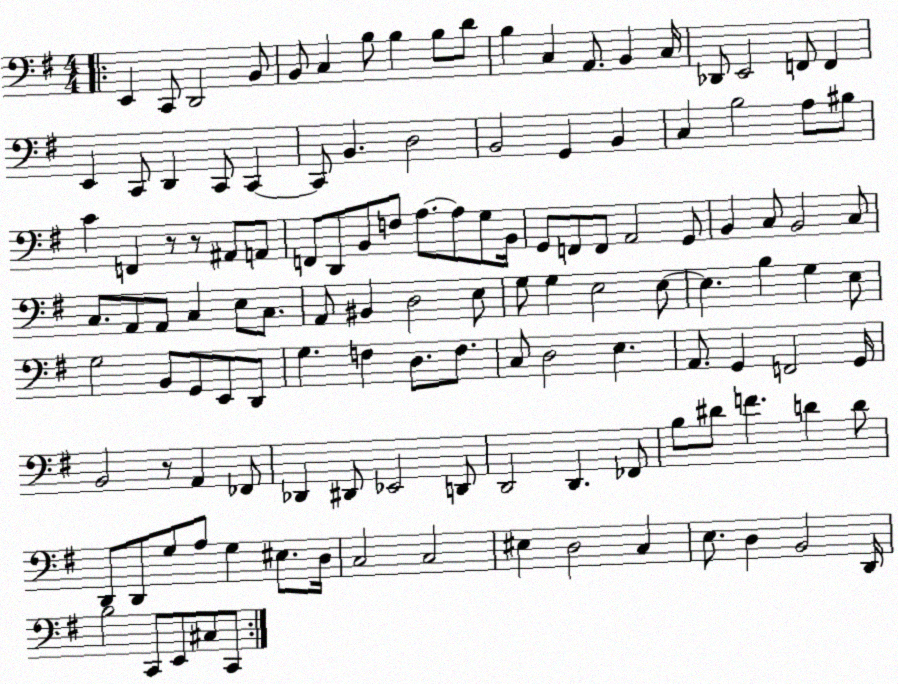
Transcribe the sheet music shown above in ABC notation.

X:1
T:
M:4/4
L:1/8
K:G clef=bass
|: E,,2 C,, D,,4 B,, | B,, C,2 B, B,2 B, D | B,2 C,2 A,,3/2 B,,2 C,/2 | _D,, E,,4 =F,, =F,,2 |
E,,2 C,, D,,2 C,, C,,2- | C,, B,,3 D,4 | B,,4 G,,2 B,,2 | C,2 B,4 A, ^B, |
C2 =F,,2 z z ^A,, =A,, | =F,, D,, B,, =F, A,3/2- A, G, B,,/2 | G,, =F,, =F,, A,,4 G,, | B,,2 C, B,,4 C, |
C,3/2 A,, A,, C,2 E, C,3/2 | A,, ^B,,2 D,4 E, | G, G,2 E,4 E,- | E,3 B,2 G,2 E, |
G,4 B,, G,, E,, D,, | G,3 =F,2 D,3/2 =F,3/2 | C, D,4 E,3 | A,,3/2 G,,2 =F,,4 G,,/2 |
B,,4 z A,,2 _F,, | _D,,2 ^D,, _E,,4 =D,, | D,,4 D,,3 _F,, | B, ^D =F3 =D2 =D |
D,, D,, G, A, G,2 ^E,3/2 D,/2 | C,4 C,4 | ^E,2 D,4 C,2 | E,3/2 D,2 B,,4 D,,/2 |
B,4 C,, E,, ^C, =C,, :|